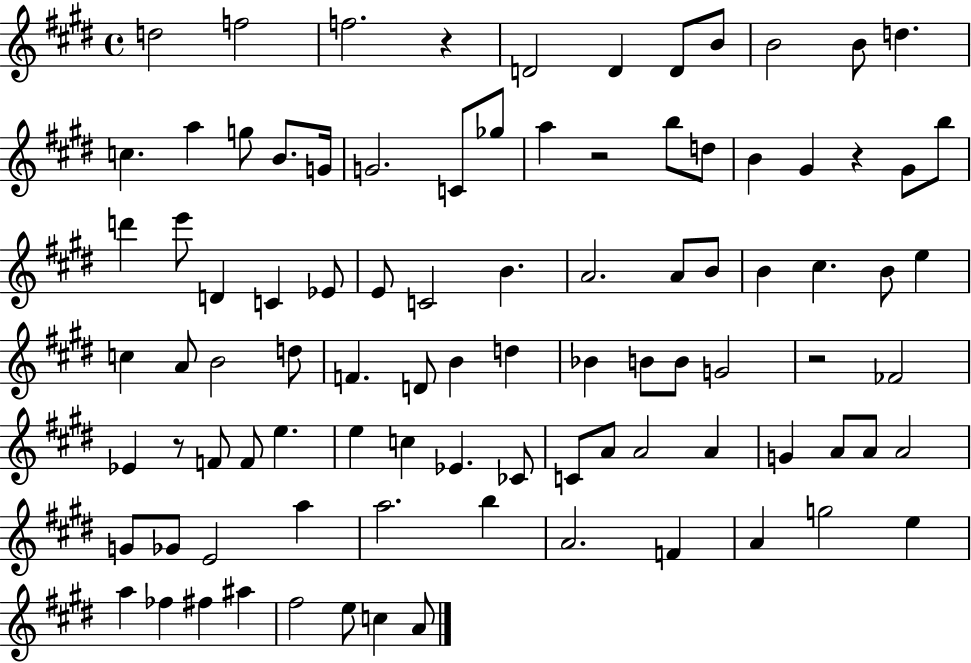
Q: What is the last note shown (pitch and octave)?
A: A4